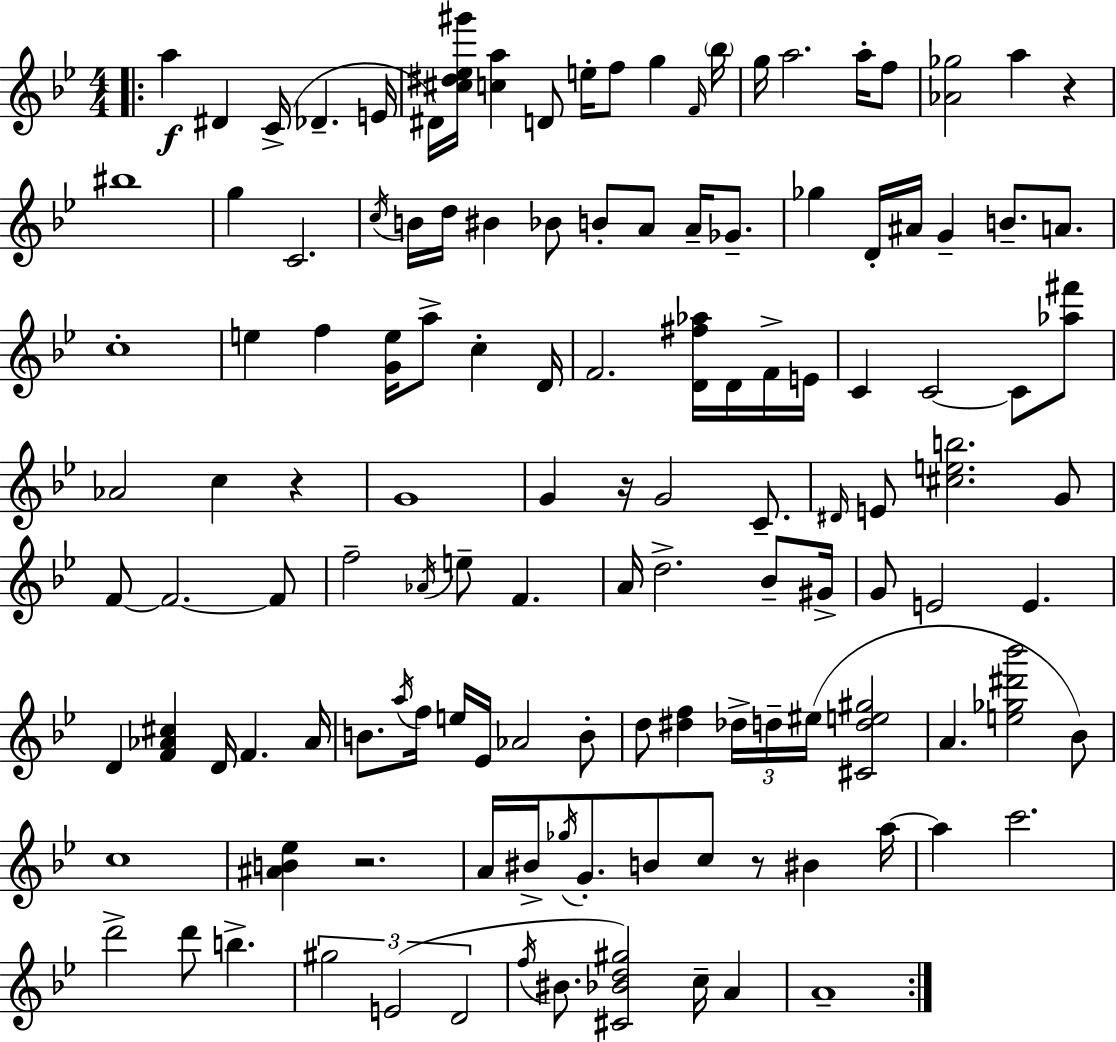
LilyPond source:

{
  \clef treble
  \numericTimeSignature
  \time 4/4
  \key g \minor
  \repeat volta 2 { \bar ".|:" a''4\f dis'4 c'16->( des'4.-- e'16 | dis'16) <cis'' dis'' ees'' gis'''>16 <c'' a''>4 d'8 e''16-. f''8 g''4 \grace { f'16 } \parenthesize bes''16 | g''16 a''2. a''16-. f''8 | <aes' ges''>2 a''4 r4 | \break bis''1 | g''4 c'2. | \acciaccatura { c''16 } b'16 d''16 bis'4 bes'8 b'8-. a'8 a'16-- ges'8.-- | ges''4 d'16-. ais'16 g'4-- b'8.-- a'8. | \break c''1-. | e''4 f''4 <g' e''>16 a''8-> c''4-. d'16 | f'2. <d' fis'' aes''>16 d'16 f'16-> e'16 | c'4 c'2~ c'8 <aes'' fis'''>8 | \break aes'2 c''4 r4 | g'1 | g'4 r16 g'2 c'8.-- | \grace { dis'16 } e'8 <cis'' e'' b''>2. g'8 | \break f'8~ f'2.~ f'8 | f''2-- \acciaccatura { aes'16 } e''8-- f'4. | a'16 d''2.-> bes'8-- gis'16-> | g'8 e'2 e'4. | \break d'4 <f' aes' cis''>4 d'16 f'4. aes'16 | b'8. \acciaccatura { a''16 } f''16 e''16 ees'16 aes'2 b'8-. | d''8 <dis'' f''>4 \tuplet 3/2 { des''16-> d''16-- eis''16( } <cis' d'' e'' gis''>2 | a'4. <e'' ges'' dis''' bes'''>2 bes'8) | \break c''1 | <ais' b' ees''>4 r2. | a'16 bis'16-> \acciaccatura { ges''16 } g'8.-. b'8 c''8 r8 bis'4 a''16~ | a''4 c'''2. | \break d'''2-> d'''8 b''4.-> | \tuplet 3/2 { gis''2 e'2( d'2 } | \acciaccatura { f''16 } bis'8. <cis' bes' d'' gis''>2) c''16-- a'4 | a'1-- | \break }
}